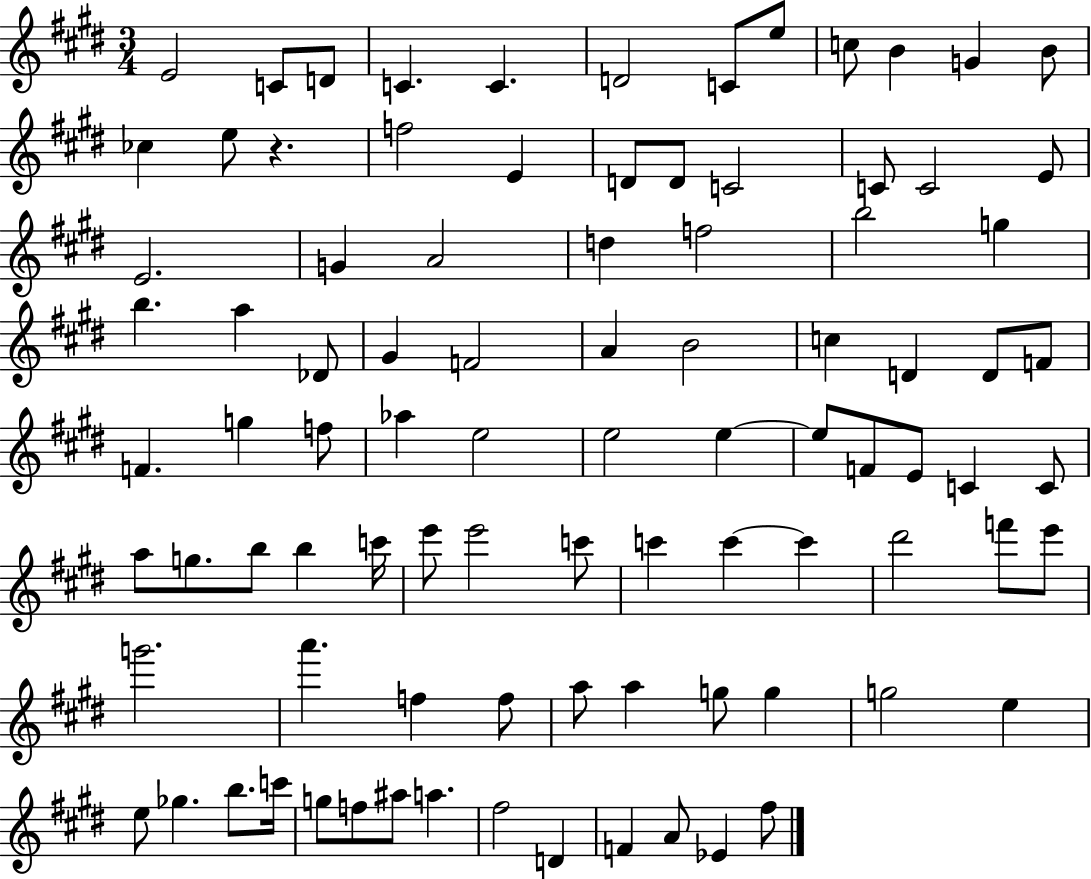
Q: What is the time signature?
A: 3/4